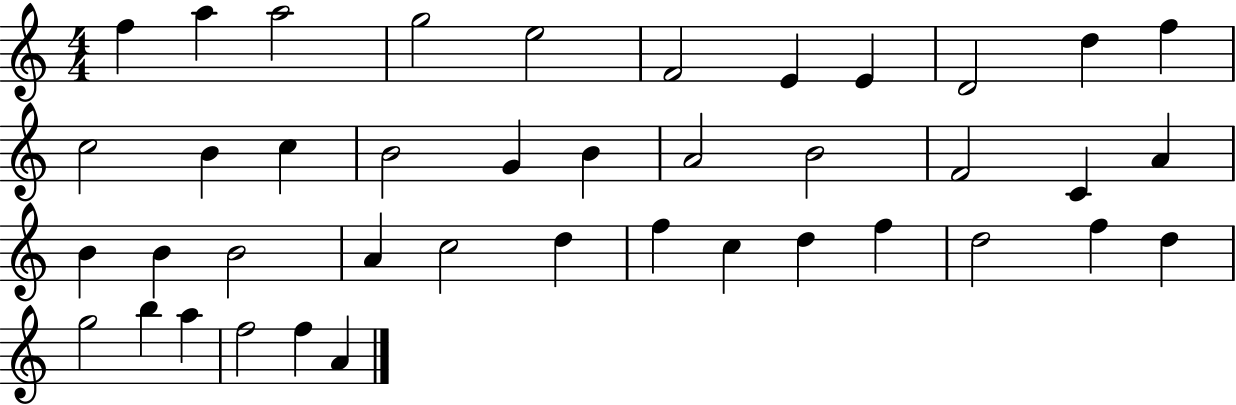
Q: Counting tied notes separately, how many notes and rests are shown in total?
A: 41